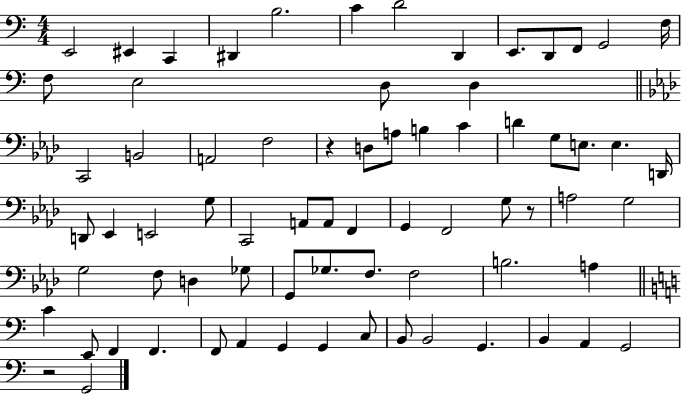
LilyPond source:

{
  \clef bass
  \numericTimeSignature
  \time 4/4
  \key c \major
  e,2 eis,4 c,4 | dis,4 b2. | c'4 d'2 d,4 | e,8. d,8 f,8 g,2 f16 | \break f8 e2 d8 d4 | \bar "||" \break \key aes \major c,2 b,2 | a,2 f2 | r4 d8 a8 b4 c'4 | d'4 g8 e8. e4. d,16 | \break d,8 ees,4 e,2 g8 | c,2 a,8 a,8 f,4 | g,4 f,2 g8 r8 | a2 g2 | \break g2 f8 d4 ges8 | g,8 ges8. f8. f2 | b2. a4 | \bar "||" \break \key c \major c'4 e,8 f,4 f,4. | f,8 a,4 g,4 g,4 c8 | b,8 b,2 g,4. | b,4 a,4 g,2 | \break r2 g,2 | \bar "|."
}